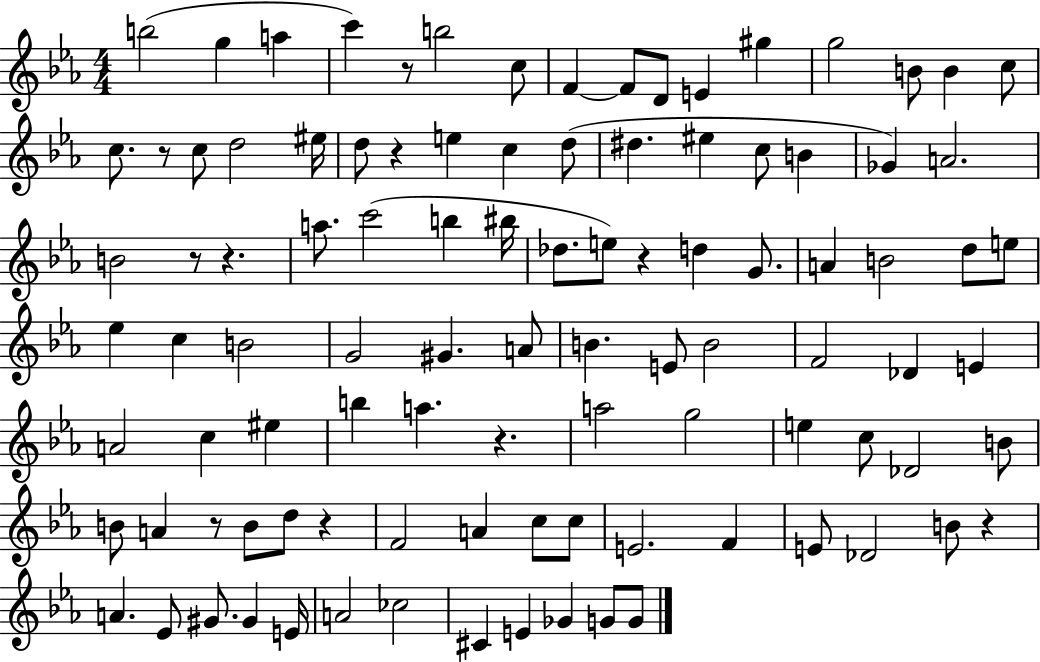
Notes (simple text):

B5/h G5/q A5/q C6/q R/e B5/h C5/e F4/q F4/e D4/e E4/q G#5/q G5/h B4/e B4/q C5/e C5/e. R/e C5/e D5/h E#5/s D5/e R/q E5/q C5/q D5/e D#5/q. E#5/q C5/e B4/q Gb4/q A4/h. B4/h R/e R/q. A5/e. C6/h B5/q B#5/s Db5/e. E5/e R/q D5/q G4/e. A4/q B4/h D5/e E5/e Eb5/q C5/q B4/h G4/h G#4/q. A4/e B4/q. E4/e B4/h F4/h Db4/q E4/q A4/h C5/q E#5/q B5/q A5/q. R/q. A5/h G5/h E5/q C5/e Db4/h B4/e B4/e A4/q R/e B4/e D5/e R/q F4/h A4/q C5/e C5/e E4/h. F4/q E4/e Db4/h B4/e R/q A4/q. Eb4/e G#4/e. G#4/q E4/s A4/h Cb5/h C#4/q E4/q Gb4/q G4/e G4/e